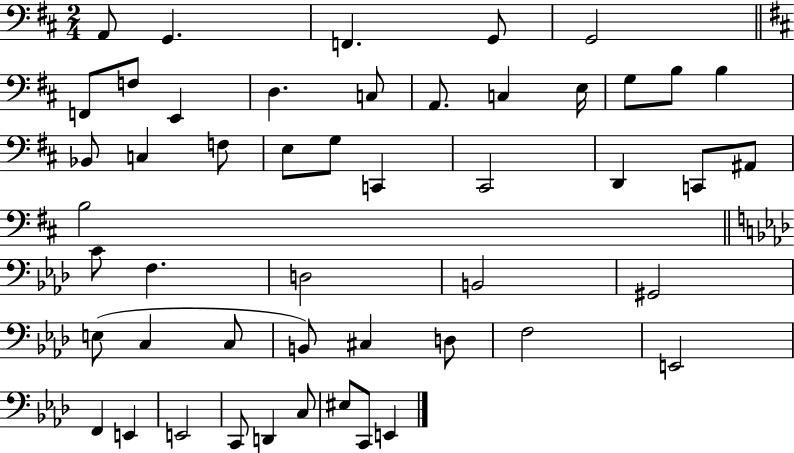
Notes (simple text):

A2/e G2/q. F2/q. G2/e G2/h F2/e F3/e E2/q D3/q. C3/e A2/e. C3/q E3/s G3/e B3/e B3/q Bb2/e C3/q F3/e E3/e G3/e C2/q C#2/h D2/q C2/e A#2/e B3/h C4/e F3/q. D3/h B2/h G#2/h E3/e C3/q C3/e B2/e C#3/q D3/e F3/h E2/h F2/q E2/q E2/h C2/e D2/q C3/e E#3/e C2/e E2/q